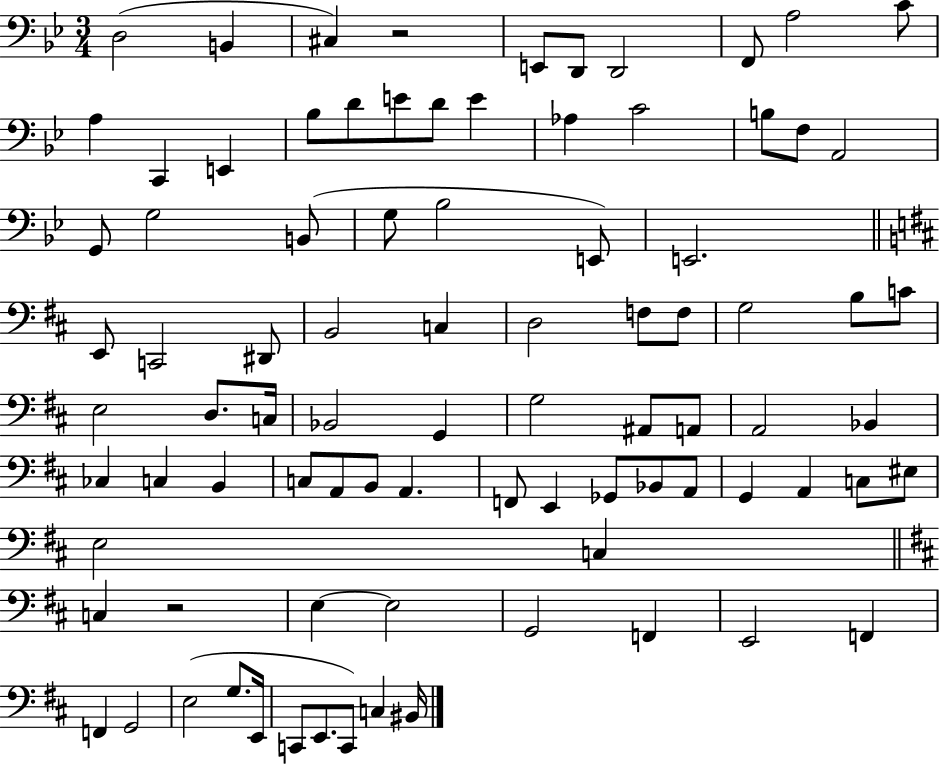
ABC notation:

X:1
T:
M:3/4
L:1/8
K:Bb clef=bass
(D,4 =B,,2 | ^C,2) z4 | =E,, D,, D,,4 | F,, A,4 C |
A,2 C,,2 =E,,2 | B, D =E D =E2 | _A,2 C4 | =B, F, A,,4 |
G,, G,4 (=B,, | G, B,4 =E,,) | =E,,6 ||
K:D clef=bass
E,, =C,,4 ^D,, | B,,4 =C,2 | D,4 =F, =F, | G,4 B, =C |
E,4 D,3/2 =C,/2 | _B,,4 G,,2 | G,4 ^A,, =A,, | A,,4 _B,,2 |
_C,2 =C,2 B,,2 | =C, A,, B,, A,,3 | =F,, E,,2 _G,, _B,, A,, | G,,2 A,,2 =C, ^E, |
E,4 =C,2 ||
K:Bm clef=bass
=C,2 z4 | E,2- E,4 | G,,4 =F,,2 | E,,4 =F,,2 |
=F,,2 G,,4 | (E,4 G,3/2 E,,/2 | =C,, E,,3/2 =C,,) =C,2 ^B,,/2 |]